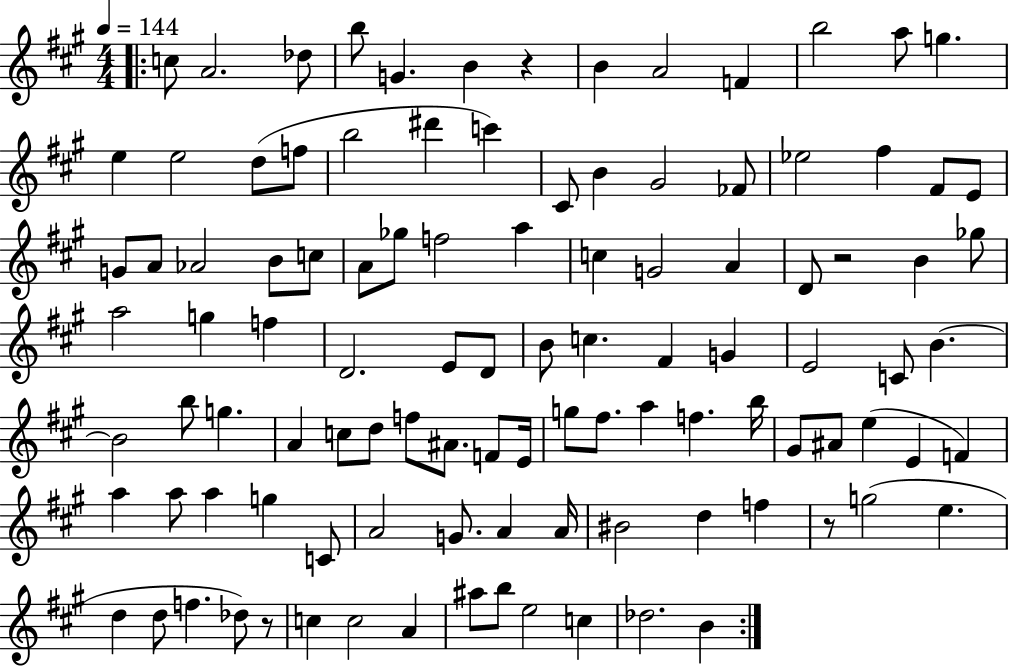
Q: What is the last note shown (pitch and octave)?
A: B4